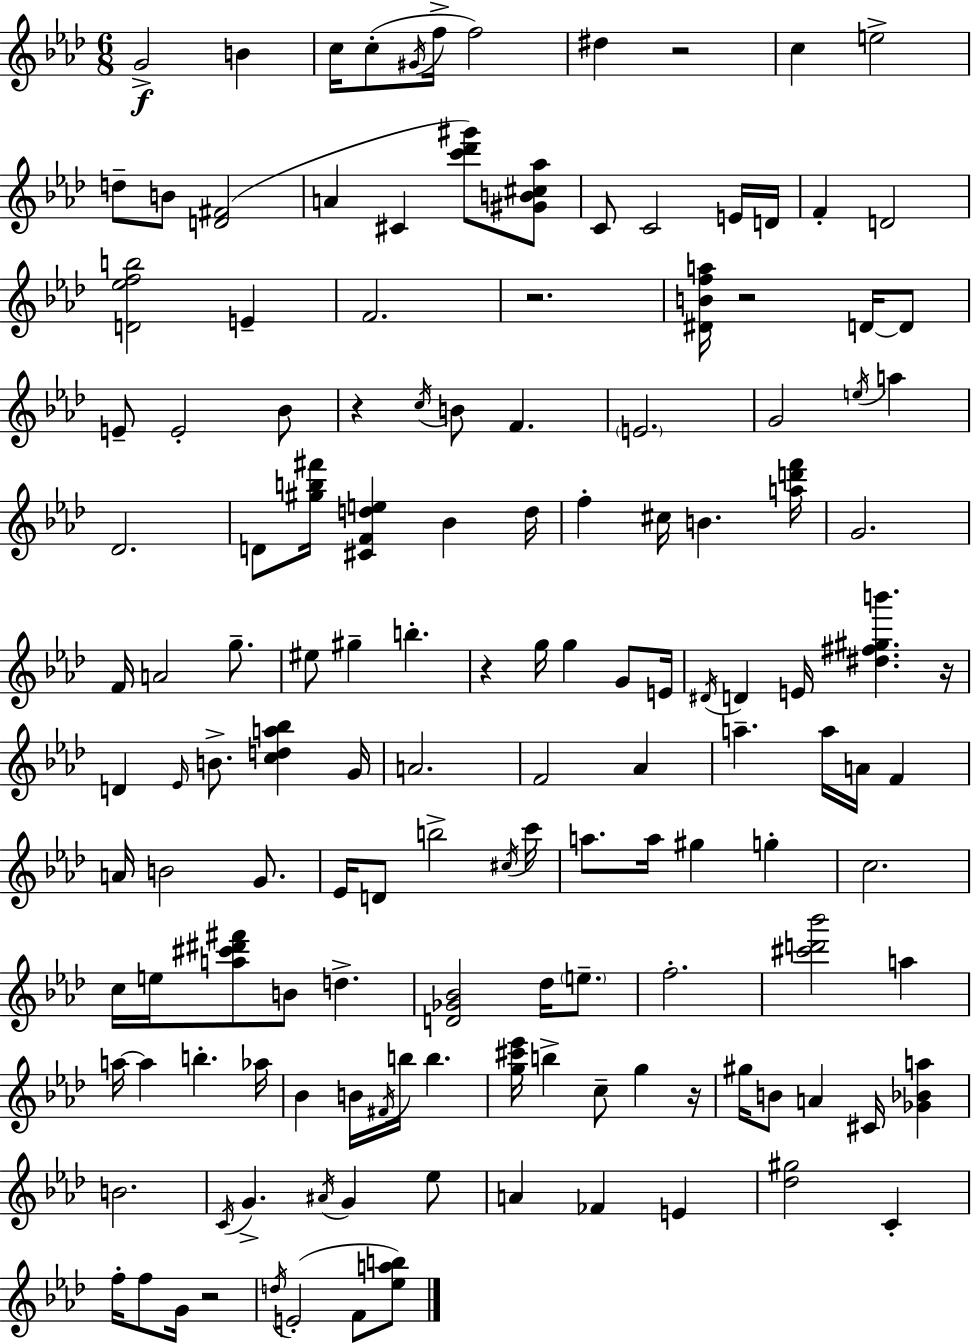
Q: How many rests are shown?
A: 8